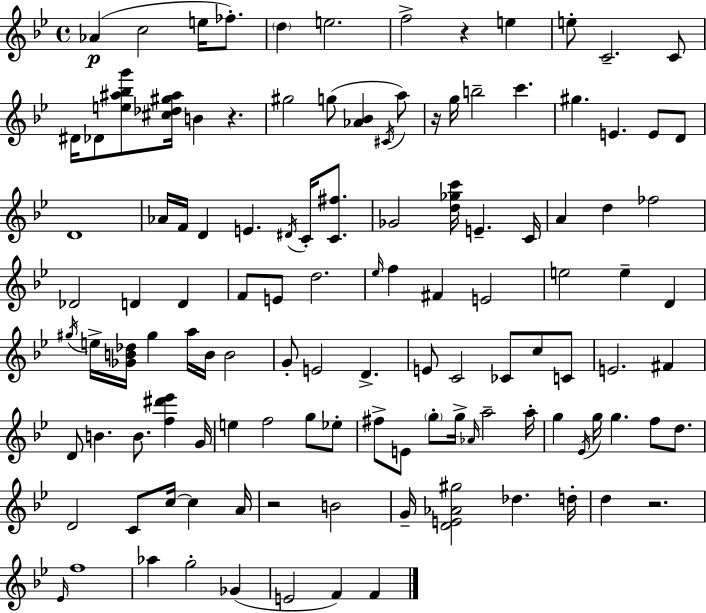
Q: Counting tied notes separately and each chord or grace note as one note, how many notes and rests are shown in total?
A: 119